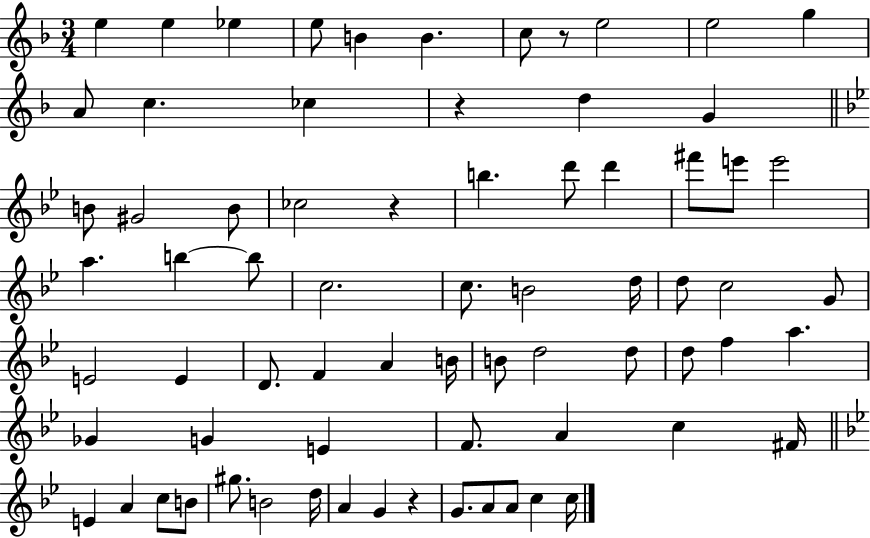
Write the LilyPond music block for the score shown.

{
  \clef treble
  \numericTimeSignature
  \time 3/4
  \key f \major
  e''4 e''4 ees''4 | e''8 b'4 b'4. | c''8 r8 e''2 | e''2 g''4 | \break a'8 c''4. ces''4 | r4 d''4 g'4 | \bar "||" \break \key g \minor b'8 gis'2 b'8 | ces''2 r4 | b''4. d'''8 d'''4 | fis'''8 e'''8 e'''2 | \break a''4. b''4~ b''8 | c''2. | c''8. b'2 d''16 | d''8 c''2 g'8 | \break e'2 e'4 | d'8. f'4 a'4 b'16 | b'8 d''2 d''8 | d''8 f''4 a''4. | \break ges'4 g'4 e'4 | f'8. a'4 c''4 fis'16 | \bar "||" \break \key bes \major e'4 a'4 c''8 b'8 | gis''8. b'2 d''16 | a'4 g'4 r4 | g'8. a'8 a'8 c''4 c''16 | \break \bar "|."
}